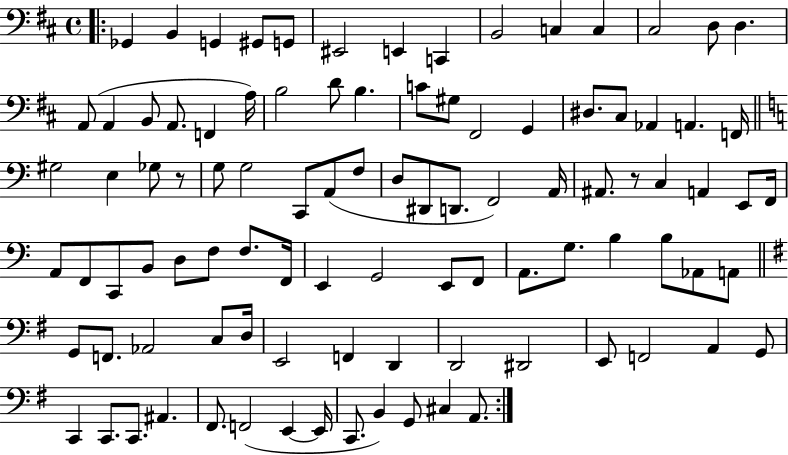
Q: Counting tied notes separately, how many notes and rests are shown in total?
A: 97